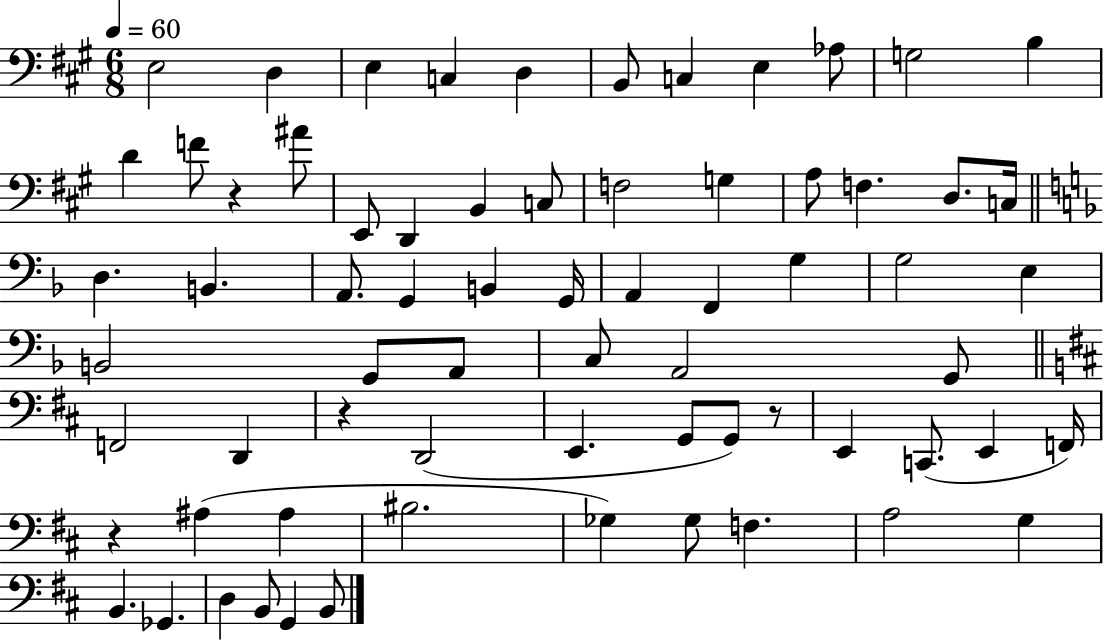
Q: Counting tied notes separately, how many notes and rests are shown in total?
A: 69